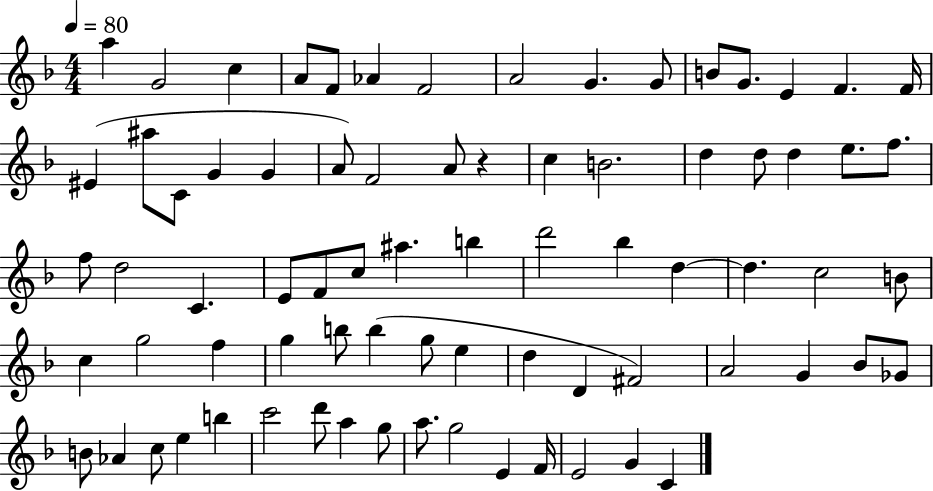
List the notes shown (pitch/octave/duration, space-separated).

A5/q G4/h C5/q A4/e F4/e Ab4/q F4/h A4/h G4/q. G4/e B4/e G4/e. E4/q F4/q. F4/s E#4/q A#5/e C4/e G4/q G4/q A4/e F4/h A4/e R/q C5/q B4/h. D5/q D5/e D5/q E5/e. F5/e. F5/e D5/h C4/q. E4/e F4/e C5/e A#5/q. B5/q D6/h Bb5/q D5/q D5/q. C5/h B4/e C5/q G5/h F5/q G5/q B5/e B5/q G5/e E5/q D5/q D4/q F#4/h A4/h G4/q Bb4/e Gb4/e B4/e Ab4/q C5/e E5/q B5/q C6/h D6/e A5/q G5/e A5/e. G5/h E4/q F4/s E4/h G4/q C4/q